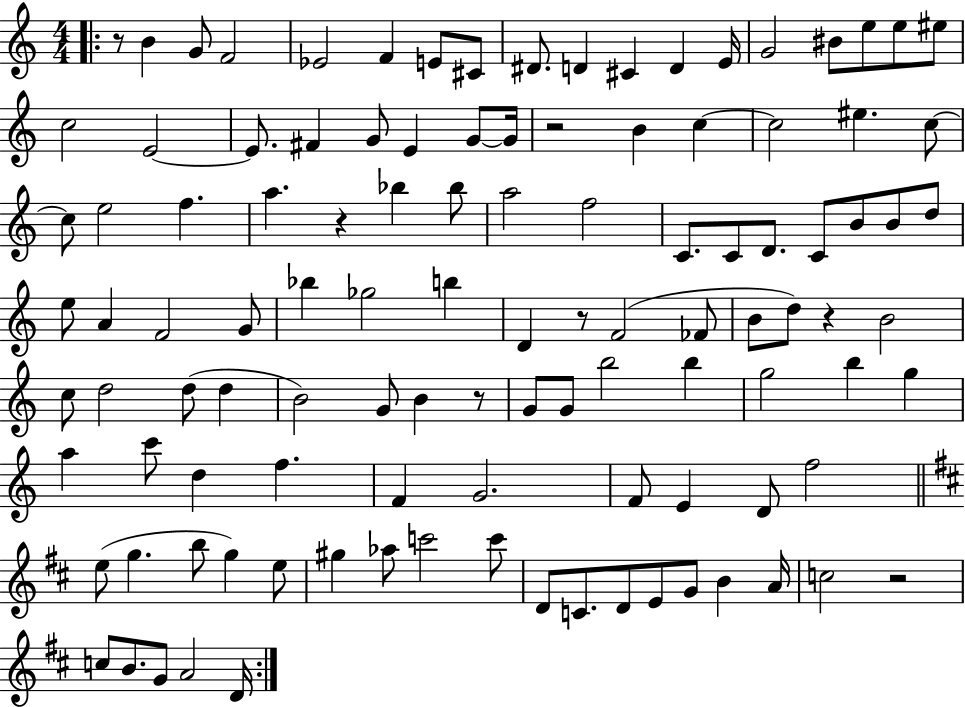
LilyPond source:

{
  \clef treble
  \numericTimeSignature
  \time 4/4
  \key c \major
  \repeat volta 2 { \bar ".|:" r8 b'4 g'8 f'2 | ees'2 f'4 e'8 cis'8 | dis'8. d'4 cis'4 d'4 e'16 | g'2 bis'8 e''8 e''8 eis''8 | \break c''2 e'2~ | e'8. fis'4 g'8 e'4 g'8~ g'16 | r2 b'4 c''4~ | c''2 eis''4. c''8~ | \break c''8 e''2 f''4. | a''4. r4 bes''4 bes''8 | a''2 f''2 | c'8. c'8 d'8. c'8 b'8 b'8 d''8 | \break e''8 a'4 f'2 g'8 | bes''4 ges''2 b''4 | d'4 r8 f'2( fes'8 | b'8 d''8) r4 b'2 | \break c''8 d''2 d''8( d''4 | b'2) g'8 b'4 r8 | g'8 g'8 b''2 b''4 | g''2 b''4 g''4 | \break a''4 c'''8 d''4 f''4. | f'4 g'2. | f'8 e'4 d'8 f''2 | \bar "||" \break \key b \minor e''8( g''4. b''8 g''4) e''8 | gis''4 aes''8 c'''2 c'''8 | d'8 c'8. d'8 e'8 g'8 b'4 a'16 | c''2 r2 | \break c''8 b'8. g'8 a'2 d'16 | }
}